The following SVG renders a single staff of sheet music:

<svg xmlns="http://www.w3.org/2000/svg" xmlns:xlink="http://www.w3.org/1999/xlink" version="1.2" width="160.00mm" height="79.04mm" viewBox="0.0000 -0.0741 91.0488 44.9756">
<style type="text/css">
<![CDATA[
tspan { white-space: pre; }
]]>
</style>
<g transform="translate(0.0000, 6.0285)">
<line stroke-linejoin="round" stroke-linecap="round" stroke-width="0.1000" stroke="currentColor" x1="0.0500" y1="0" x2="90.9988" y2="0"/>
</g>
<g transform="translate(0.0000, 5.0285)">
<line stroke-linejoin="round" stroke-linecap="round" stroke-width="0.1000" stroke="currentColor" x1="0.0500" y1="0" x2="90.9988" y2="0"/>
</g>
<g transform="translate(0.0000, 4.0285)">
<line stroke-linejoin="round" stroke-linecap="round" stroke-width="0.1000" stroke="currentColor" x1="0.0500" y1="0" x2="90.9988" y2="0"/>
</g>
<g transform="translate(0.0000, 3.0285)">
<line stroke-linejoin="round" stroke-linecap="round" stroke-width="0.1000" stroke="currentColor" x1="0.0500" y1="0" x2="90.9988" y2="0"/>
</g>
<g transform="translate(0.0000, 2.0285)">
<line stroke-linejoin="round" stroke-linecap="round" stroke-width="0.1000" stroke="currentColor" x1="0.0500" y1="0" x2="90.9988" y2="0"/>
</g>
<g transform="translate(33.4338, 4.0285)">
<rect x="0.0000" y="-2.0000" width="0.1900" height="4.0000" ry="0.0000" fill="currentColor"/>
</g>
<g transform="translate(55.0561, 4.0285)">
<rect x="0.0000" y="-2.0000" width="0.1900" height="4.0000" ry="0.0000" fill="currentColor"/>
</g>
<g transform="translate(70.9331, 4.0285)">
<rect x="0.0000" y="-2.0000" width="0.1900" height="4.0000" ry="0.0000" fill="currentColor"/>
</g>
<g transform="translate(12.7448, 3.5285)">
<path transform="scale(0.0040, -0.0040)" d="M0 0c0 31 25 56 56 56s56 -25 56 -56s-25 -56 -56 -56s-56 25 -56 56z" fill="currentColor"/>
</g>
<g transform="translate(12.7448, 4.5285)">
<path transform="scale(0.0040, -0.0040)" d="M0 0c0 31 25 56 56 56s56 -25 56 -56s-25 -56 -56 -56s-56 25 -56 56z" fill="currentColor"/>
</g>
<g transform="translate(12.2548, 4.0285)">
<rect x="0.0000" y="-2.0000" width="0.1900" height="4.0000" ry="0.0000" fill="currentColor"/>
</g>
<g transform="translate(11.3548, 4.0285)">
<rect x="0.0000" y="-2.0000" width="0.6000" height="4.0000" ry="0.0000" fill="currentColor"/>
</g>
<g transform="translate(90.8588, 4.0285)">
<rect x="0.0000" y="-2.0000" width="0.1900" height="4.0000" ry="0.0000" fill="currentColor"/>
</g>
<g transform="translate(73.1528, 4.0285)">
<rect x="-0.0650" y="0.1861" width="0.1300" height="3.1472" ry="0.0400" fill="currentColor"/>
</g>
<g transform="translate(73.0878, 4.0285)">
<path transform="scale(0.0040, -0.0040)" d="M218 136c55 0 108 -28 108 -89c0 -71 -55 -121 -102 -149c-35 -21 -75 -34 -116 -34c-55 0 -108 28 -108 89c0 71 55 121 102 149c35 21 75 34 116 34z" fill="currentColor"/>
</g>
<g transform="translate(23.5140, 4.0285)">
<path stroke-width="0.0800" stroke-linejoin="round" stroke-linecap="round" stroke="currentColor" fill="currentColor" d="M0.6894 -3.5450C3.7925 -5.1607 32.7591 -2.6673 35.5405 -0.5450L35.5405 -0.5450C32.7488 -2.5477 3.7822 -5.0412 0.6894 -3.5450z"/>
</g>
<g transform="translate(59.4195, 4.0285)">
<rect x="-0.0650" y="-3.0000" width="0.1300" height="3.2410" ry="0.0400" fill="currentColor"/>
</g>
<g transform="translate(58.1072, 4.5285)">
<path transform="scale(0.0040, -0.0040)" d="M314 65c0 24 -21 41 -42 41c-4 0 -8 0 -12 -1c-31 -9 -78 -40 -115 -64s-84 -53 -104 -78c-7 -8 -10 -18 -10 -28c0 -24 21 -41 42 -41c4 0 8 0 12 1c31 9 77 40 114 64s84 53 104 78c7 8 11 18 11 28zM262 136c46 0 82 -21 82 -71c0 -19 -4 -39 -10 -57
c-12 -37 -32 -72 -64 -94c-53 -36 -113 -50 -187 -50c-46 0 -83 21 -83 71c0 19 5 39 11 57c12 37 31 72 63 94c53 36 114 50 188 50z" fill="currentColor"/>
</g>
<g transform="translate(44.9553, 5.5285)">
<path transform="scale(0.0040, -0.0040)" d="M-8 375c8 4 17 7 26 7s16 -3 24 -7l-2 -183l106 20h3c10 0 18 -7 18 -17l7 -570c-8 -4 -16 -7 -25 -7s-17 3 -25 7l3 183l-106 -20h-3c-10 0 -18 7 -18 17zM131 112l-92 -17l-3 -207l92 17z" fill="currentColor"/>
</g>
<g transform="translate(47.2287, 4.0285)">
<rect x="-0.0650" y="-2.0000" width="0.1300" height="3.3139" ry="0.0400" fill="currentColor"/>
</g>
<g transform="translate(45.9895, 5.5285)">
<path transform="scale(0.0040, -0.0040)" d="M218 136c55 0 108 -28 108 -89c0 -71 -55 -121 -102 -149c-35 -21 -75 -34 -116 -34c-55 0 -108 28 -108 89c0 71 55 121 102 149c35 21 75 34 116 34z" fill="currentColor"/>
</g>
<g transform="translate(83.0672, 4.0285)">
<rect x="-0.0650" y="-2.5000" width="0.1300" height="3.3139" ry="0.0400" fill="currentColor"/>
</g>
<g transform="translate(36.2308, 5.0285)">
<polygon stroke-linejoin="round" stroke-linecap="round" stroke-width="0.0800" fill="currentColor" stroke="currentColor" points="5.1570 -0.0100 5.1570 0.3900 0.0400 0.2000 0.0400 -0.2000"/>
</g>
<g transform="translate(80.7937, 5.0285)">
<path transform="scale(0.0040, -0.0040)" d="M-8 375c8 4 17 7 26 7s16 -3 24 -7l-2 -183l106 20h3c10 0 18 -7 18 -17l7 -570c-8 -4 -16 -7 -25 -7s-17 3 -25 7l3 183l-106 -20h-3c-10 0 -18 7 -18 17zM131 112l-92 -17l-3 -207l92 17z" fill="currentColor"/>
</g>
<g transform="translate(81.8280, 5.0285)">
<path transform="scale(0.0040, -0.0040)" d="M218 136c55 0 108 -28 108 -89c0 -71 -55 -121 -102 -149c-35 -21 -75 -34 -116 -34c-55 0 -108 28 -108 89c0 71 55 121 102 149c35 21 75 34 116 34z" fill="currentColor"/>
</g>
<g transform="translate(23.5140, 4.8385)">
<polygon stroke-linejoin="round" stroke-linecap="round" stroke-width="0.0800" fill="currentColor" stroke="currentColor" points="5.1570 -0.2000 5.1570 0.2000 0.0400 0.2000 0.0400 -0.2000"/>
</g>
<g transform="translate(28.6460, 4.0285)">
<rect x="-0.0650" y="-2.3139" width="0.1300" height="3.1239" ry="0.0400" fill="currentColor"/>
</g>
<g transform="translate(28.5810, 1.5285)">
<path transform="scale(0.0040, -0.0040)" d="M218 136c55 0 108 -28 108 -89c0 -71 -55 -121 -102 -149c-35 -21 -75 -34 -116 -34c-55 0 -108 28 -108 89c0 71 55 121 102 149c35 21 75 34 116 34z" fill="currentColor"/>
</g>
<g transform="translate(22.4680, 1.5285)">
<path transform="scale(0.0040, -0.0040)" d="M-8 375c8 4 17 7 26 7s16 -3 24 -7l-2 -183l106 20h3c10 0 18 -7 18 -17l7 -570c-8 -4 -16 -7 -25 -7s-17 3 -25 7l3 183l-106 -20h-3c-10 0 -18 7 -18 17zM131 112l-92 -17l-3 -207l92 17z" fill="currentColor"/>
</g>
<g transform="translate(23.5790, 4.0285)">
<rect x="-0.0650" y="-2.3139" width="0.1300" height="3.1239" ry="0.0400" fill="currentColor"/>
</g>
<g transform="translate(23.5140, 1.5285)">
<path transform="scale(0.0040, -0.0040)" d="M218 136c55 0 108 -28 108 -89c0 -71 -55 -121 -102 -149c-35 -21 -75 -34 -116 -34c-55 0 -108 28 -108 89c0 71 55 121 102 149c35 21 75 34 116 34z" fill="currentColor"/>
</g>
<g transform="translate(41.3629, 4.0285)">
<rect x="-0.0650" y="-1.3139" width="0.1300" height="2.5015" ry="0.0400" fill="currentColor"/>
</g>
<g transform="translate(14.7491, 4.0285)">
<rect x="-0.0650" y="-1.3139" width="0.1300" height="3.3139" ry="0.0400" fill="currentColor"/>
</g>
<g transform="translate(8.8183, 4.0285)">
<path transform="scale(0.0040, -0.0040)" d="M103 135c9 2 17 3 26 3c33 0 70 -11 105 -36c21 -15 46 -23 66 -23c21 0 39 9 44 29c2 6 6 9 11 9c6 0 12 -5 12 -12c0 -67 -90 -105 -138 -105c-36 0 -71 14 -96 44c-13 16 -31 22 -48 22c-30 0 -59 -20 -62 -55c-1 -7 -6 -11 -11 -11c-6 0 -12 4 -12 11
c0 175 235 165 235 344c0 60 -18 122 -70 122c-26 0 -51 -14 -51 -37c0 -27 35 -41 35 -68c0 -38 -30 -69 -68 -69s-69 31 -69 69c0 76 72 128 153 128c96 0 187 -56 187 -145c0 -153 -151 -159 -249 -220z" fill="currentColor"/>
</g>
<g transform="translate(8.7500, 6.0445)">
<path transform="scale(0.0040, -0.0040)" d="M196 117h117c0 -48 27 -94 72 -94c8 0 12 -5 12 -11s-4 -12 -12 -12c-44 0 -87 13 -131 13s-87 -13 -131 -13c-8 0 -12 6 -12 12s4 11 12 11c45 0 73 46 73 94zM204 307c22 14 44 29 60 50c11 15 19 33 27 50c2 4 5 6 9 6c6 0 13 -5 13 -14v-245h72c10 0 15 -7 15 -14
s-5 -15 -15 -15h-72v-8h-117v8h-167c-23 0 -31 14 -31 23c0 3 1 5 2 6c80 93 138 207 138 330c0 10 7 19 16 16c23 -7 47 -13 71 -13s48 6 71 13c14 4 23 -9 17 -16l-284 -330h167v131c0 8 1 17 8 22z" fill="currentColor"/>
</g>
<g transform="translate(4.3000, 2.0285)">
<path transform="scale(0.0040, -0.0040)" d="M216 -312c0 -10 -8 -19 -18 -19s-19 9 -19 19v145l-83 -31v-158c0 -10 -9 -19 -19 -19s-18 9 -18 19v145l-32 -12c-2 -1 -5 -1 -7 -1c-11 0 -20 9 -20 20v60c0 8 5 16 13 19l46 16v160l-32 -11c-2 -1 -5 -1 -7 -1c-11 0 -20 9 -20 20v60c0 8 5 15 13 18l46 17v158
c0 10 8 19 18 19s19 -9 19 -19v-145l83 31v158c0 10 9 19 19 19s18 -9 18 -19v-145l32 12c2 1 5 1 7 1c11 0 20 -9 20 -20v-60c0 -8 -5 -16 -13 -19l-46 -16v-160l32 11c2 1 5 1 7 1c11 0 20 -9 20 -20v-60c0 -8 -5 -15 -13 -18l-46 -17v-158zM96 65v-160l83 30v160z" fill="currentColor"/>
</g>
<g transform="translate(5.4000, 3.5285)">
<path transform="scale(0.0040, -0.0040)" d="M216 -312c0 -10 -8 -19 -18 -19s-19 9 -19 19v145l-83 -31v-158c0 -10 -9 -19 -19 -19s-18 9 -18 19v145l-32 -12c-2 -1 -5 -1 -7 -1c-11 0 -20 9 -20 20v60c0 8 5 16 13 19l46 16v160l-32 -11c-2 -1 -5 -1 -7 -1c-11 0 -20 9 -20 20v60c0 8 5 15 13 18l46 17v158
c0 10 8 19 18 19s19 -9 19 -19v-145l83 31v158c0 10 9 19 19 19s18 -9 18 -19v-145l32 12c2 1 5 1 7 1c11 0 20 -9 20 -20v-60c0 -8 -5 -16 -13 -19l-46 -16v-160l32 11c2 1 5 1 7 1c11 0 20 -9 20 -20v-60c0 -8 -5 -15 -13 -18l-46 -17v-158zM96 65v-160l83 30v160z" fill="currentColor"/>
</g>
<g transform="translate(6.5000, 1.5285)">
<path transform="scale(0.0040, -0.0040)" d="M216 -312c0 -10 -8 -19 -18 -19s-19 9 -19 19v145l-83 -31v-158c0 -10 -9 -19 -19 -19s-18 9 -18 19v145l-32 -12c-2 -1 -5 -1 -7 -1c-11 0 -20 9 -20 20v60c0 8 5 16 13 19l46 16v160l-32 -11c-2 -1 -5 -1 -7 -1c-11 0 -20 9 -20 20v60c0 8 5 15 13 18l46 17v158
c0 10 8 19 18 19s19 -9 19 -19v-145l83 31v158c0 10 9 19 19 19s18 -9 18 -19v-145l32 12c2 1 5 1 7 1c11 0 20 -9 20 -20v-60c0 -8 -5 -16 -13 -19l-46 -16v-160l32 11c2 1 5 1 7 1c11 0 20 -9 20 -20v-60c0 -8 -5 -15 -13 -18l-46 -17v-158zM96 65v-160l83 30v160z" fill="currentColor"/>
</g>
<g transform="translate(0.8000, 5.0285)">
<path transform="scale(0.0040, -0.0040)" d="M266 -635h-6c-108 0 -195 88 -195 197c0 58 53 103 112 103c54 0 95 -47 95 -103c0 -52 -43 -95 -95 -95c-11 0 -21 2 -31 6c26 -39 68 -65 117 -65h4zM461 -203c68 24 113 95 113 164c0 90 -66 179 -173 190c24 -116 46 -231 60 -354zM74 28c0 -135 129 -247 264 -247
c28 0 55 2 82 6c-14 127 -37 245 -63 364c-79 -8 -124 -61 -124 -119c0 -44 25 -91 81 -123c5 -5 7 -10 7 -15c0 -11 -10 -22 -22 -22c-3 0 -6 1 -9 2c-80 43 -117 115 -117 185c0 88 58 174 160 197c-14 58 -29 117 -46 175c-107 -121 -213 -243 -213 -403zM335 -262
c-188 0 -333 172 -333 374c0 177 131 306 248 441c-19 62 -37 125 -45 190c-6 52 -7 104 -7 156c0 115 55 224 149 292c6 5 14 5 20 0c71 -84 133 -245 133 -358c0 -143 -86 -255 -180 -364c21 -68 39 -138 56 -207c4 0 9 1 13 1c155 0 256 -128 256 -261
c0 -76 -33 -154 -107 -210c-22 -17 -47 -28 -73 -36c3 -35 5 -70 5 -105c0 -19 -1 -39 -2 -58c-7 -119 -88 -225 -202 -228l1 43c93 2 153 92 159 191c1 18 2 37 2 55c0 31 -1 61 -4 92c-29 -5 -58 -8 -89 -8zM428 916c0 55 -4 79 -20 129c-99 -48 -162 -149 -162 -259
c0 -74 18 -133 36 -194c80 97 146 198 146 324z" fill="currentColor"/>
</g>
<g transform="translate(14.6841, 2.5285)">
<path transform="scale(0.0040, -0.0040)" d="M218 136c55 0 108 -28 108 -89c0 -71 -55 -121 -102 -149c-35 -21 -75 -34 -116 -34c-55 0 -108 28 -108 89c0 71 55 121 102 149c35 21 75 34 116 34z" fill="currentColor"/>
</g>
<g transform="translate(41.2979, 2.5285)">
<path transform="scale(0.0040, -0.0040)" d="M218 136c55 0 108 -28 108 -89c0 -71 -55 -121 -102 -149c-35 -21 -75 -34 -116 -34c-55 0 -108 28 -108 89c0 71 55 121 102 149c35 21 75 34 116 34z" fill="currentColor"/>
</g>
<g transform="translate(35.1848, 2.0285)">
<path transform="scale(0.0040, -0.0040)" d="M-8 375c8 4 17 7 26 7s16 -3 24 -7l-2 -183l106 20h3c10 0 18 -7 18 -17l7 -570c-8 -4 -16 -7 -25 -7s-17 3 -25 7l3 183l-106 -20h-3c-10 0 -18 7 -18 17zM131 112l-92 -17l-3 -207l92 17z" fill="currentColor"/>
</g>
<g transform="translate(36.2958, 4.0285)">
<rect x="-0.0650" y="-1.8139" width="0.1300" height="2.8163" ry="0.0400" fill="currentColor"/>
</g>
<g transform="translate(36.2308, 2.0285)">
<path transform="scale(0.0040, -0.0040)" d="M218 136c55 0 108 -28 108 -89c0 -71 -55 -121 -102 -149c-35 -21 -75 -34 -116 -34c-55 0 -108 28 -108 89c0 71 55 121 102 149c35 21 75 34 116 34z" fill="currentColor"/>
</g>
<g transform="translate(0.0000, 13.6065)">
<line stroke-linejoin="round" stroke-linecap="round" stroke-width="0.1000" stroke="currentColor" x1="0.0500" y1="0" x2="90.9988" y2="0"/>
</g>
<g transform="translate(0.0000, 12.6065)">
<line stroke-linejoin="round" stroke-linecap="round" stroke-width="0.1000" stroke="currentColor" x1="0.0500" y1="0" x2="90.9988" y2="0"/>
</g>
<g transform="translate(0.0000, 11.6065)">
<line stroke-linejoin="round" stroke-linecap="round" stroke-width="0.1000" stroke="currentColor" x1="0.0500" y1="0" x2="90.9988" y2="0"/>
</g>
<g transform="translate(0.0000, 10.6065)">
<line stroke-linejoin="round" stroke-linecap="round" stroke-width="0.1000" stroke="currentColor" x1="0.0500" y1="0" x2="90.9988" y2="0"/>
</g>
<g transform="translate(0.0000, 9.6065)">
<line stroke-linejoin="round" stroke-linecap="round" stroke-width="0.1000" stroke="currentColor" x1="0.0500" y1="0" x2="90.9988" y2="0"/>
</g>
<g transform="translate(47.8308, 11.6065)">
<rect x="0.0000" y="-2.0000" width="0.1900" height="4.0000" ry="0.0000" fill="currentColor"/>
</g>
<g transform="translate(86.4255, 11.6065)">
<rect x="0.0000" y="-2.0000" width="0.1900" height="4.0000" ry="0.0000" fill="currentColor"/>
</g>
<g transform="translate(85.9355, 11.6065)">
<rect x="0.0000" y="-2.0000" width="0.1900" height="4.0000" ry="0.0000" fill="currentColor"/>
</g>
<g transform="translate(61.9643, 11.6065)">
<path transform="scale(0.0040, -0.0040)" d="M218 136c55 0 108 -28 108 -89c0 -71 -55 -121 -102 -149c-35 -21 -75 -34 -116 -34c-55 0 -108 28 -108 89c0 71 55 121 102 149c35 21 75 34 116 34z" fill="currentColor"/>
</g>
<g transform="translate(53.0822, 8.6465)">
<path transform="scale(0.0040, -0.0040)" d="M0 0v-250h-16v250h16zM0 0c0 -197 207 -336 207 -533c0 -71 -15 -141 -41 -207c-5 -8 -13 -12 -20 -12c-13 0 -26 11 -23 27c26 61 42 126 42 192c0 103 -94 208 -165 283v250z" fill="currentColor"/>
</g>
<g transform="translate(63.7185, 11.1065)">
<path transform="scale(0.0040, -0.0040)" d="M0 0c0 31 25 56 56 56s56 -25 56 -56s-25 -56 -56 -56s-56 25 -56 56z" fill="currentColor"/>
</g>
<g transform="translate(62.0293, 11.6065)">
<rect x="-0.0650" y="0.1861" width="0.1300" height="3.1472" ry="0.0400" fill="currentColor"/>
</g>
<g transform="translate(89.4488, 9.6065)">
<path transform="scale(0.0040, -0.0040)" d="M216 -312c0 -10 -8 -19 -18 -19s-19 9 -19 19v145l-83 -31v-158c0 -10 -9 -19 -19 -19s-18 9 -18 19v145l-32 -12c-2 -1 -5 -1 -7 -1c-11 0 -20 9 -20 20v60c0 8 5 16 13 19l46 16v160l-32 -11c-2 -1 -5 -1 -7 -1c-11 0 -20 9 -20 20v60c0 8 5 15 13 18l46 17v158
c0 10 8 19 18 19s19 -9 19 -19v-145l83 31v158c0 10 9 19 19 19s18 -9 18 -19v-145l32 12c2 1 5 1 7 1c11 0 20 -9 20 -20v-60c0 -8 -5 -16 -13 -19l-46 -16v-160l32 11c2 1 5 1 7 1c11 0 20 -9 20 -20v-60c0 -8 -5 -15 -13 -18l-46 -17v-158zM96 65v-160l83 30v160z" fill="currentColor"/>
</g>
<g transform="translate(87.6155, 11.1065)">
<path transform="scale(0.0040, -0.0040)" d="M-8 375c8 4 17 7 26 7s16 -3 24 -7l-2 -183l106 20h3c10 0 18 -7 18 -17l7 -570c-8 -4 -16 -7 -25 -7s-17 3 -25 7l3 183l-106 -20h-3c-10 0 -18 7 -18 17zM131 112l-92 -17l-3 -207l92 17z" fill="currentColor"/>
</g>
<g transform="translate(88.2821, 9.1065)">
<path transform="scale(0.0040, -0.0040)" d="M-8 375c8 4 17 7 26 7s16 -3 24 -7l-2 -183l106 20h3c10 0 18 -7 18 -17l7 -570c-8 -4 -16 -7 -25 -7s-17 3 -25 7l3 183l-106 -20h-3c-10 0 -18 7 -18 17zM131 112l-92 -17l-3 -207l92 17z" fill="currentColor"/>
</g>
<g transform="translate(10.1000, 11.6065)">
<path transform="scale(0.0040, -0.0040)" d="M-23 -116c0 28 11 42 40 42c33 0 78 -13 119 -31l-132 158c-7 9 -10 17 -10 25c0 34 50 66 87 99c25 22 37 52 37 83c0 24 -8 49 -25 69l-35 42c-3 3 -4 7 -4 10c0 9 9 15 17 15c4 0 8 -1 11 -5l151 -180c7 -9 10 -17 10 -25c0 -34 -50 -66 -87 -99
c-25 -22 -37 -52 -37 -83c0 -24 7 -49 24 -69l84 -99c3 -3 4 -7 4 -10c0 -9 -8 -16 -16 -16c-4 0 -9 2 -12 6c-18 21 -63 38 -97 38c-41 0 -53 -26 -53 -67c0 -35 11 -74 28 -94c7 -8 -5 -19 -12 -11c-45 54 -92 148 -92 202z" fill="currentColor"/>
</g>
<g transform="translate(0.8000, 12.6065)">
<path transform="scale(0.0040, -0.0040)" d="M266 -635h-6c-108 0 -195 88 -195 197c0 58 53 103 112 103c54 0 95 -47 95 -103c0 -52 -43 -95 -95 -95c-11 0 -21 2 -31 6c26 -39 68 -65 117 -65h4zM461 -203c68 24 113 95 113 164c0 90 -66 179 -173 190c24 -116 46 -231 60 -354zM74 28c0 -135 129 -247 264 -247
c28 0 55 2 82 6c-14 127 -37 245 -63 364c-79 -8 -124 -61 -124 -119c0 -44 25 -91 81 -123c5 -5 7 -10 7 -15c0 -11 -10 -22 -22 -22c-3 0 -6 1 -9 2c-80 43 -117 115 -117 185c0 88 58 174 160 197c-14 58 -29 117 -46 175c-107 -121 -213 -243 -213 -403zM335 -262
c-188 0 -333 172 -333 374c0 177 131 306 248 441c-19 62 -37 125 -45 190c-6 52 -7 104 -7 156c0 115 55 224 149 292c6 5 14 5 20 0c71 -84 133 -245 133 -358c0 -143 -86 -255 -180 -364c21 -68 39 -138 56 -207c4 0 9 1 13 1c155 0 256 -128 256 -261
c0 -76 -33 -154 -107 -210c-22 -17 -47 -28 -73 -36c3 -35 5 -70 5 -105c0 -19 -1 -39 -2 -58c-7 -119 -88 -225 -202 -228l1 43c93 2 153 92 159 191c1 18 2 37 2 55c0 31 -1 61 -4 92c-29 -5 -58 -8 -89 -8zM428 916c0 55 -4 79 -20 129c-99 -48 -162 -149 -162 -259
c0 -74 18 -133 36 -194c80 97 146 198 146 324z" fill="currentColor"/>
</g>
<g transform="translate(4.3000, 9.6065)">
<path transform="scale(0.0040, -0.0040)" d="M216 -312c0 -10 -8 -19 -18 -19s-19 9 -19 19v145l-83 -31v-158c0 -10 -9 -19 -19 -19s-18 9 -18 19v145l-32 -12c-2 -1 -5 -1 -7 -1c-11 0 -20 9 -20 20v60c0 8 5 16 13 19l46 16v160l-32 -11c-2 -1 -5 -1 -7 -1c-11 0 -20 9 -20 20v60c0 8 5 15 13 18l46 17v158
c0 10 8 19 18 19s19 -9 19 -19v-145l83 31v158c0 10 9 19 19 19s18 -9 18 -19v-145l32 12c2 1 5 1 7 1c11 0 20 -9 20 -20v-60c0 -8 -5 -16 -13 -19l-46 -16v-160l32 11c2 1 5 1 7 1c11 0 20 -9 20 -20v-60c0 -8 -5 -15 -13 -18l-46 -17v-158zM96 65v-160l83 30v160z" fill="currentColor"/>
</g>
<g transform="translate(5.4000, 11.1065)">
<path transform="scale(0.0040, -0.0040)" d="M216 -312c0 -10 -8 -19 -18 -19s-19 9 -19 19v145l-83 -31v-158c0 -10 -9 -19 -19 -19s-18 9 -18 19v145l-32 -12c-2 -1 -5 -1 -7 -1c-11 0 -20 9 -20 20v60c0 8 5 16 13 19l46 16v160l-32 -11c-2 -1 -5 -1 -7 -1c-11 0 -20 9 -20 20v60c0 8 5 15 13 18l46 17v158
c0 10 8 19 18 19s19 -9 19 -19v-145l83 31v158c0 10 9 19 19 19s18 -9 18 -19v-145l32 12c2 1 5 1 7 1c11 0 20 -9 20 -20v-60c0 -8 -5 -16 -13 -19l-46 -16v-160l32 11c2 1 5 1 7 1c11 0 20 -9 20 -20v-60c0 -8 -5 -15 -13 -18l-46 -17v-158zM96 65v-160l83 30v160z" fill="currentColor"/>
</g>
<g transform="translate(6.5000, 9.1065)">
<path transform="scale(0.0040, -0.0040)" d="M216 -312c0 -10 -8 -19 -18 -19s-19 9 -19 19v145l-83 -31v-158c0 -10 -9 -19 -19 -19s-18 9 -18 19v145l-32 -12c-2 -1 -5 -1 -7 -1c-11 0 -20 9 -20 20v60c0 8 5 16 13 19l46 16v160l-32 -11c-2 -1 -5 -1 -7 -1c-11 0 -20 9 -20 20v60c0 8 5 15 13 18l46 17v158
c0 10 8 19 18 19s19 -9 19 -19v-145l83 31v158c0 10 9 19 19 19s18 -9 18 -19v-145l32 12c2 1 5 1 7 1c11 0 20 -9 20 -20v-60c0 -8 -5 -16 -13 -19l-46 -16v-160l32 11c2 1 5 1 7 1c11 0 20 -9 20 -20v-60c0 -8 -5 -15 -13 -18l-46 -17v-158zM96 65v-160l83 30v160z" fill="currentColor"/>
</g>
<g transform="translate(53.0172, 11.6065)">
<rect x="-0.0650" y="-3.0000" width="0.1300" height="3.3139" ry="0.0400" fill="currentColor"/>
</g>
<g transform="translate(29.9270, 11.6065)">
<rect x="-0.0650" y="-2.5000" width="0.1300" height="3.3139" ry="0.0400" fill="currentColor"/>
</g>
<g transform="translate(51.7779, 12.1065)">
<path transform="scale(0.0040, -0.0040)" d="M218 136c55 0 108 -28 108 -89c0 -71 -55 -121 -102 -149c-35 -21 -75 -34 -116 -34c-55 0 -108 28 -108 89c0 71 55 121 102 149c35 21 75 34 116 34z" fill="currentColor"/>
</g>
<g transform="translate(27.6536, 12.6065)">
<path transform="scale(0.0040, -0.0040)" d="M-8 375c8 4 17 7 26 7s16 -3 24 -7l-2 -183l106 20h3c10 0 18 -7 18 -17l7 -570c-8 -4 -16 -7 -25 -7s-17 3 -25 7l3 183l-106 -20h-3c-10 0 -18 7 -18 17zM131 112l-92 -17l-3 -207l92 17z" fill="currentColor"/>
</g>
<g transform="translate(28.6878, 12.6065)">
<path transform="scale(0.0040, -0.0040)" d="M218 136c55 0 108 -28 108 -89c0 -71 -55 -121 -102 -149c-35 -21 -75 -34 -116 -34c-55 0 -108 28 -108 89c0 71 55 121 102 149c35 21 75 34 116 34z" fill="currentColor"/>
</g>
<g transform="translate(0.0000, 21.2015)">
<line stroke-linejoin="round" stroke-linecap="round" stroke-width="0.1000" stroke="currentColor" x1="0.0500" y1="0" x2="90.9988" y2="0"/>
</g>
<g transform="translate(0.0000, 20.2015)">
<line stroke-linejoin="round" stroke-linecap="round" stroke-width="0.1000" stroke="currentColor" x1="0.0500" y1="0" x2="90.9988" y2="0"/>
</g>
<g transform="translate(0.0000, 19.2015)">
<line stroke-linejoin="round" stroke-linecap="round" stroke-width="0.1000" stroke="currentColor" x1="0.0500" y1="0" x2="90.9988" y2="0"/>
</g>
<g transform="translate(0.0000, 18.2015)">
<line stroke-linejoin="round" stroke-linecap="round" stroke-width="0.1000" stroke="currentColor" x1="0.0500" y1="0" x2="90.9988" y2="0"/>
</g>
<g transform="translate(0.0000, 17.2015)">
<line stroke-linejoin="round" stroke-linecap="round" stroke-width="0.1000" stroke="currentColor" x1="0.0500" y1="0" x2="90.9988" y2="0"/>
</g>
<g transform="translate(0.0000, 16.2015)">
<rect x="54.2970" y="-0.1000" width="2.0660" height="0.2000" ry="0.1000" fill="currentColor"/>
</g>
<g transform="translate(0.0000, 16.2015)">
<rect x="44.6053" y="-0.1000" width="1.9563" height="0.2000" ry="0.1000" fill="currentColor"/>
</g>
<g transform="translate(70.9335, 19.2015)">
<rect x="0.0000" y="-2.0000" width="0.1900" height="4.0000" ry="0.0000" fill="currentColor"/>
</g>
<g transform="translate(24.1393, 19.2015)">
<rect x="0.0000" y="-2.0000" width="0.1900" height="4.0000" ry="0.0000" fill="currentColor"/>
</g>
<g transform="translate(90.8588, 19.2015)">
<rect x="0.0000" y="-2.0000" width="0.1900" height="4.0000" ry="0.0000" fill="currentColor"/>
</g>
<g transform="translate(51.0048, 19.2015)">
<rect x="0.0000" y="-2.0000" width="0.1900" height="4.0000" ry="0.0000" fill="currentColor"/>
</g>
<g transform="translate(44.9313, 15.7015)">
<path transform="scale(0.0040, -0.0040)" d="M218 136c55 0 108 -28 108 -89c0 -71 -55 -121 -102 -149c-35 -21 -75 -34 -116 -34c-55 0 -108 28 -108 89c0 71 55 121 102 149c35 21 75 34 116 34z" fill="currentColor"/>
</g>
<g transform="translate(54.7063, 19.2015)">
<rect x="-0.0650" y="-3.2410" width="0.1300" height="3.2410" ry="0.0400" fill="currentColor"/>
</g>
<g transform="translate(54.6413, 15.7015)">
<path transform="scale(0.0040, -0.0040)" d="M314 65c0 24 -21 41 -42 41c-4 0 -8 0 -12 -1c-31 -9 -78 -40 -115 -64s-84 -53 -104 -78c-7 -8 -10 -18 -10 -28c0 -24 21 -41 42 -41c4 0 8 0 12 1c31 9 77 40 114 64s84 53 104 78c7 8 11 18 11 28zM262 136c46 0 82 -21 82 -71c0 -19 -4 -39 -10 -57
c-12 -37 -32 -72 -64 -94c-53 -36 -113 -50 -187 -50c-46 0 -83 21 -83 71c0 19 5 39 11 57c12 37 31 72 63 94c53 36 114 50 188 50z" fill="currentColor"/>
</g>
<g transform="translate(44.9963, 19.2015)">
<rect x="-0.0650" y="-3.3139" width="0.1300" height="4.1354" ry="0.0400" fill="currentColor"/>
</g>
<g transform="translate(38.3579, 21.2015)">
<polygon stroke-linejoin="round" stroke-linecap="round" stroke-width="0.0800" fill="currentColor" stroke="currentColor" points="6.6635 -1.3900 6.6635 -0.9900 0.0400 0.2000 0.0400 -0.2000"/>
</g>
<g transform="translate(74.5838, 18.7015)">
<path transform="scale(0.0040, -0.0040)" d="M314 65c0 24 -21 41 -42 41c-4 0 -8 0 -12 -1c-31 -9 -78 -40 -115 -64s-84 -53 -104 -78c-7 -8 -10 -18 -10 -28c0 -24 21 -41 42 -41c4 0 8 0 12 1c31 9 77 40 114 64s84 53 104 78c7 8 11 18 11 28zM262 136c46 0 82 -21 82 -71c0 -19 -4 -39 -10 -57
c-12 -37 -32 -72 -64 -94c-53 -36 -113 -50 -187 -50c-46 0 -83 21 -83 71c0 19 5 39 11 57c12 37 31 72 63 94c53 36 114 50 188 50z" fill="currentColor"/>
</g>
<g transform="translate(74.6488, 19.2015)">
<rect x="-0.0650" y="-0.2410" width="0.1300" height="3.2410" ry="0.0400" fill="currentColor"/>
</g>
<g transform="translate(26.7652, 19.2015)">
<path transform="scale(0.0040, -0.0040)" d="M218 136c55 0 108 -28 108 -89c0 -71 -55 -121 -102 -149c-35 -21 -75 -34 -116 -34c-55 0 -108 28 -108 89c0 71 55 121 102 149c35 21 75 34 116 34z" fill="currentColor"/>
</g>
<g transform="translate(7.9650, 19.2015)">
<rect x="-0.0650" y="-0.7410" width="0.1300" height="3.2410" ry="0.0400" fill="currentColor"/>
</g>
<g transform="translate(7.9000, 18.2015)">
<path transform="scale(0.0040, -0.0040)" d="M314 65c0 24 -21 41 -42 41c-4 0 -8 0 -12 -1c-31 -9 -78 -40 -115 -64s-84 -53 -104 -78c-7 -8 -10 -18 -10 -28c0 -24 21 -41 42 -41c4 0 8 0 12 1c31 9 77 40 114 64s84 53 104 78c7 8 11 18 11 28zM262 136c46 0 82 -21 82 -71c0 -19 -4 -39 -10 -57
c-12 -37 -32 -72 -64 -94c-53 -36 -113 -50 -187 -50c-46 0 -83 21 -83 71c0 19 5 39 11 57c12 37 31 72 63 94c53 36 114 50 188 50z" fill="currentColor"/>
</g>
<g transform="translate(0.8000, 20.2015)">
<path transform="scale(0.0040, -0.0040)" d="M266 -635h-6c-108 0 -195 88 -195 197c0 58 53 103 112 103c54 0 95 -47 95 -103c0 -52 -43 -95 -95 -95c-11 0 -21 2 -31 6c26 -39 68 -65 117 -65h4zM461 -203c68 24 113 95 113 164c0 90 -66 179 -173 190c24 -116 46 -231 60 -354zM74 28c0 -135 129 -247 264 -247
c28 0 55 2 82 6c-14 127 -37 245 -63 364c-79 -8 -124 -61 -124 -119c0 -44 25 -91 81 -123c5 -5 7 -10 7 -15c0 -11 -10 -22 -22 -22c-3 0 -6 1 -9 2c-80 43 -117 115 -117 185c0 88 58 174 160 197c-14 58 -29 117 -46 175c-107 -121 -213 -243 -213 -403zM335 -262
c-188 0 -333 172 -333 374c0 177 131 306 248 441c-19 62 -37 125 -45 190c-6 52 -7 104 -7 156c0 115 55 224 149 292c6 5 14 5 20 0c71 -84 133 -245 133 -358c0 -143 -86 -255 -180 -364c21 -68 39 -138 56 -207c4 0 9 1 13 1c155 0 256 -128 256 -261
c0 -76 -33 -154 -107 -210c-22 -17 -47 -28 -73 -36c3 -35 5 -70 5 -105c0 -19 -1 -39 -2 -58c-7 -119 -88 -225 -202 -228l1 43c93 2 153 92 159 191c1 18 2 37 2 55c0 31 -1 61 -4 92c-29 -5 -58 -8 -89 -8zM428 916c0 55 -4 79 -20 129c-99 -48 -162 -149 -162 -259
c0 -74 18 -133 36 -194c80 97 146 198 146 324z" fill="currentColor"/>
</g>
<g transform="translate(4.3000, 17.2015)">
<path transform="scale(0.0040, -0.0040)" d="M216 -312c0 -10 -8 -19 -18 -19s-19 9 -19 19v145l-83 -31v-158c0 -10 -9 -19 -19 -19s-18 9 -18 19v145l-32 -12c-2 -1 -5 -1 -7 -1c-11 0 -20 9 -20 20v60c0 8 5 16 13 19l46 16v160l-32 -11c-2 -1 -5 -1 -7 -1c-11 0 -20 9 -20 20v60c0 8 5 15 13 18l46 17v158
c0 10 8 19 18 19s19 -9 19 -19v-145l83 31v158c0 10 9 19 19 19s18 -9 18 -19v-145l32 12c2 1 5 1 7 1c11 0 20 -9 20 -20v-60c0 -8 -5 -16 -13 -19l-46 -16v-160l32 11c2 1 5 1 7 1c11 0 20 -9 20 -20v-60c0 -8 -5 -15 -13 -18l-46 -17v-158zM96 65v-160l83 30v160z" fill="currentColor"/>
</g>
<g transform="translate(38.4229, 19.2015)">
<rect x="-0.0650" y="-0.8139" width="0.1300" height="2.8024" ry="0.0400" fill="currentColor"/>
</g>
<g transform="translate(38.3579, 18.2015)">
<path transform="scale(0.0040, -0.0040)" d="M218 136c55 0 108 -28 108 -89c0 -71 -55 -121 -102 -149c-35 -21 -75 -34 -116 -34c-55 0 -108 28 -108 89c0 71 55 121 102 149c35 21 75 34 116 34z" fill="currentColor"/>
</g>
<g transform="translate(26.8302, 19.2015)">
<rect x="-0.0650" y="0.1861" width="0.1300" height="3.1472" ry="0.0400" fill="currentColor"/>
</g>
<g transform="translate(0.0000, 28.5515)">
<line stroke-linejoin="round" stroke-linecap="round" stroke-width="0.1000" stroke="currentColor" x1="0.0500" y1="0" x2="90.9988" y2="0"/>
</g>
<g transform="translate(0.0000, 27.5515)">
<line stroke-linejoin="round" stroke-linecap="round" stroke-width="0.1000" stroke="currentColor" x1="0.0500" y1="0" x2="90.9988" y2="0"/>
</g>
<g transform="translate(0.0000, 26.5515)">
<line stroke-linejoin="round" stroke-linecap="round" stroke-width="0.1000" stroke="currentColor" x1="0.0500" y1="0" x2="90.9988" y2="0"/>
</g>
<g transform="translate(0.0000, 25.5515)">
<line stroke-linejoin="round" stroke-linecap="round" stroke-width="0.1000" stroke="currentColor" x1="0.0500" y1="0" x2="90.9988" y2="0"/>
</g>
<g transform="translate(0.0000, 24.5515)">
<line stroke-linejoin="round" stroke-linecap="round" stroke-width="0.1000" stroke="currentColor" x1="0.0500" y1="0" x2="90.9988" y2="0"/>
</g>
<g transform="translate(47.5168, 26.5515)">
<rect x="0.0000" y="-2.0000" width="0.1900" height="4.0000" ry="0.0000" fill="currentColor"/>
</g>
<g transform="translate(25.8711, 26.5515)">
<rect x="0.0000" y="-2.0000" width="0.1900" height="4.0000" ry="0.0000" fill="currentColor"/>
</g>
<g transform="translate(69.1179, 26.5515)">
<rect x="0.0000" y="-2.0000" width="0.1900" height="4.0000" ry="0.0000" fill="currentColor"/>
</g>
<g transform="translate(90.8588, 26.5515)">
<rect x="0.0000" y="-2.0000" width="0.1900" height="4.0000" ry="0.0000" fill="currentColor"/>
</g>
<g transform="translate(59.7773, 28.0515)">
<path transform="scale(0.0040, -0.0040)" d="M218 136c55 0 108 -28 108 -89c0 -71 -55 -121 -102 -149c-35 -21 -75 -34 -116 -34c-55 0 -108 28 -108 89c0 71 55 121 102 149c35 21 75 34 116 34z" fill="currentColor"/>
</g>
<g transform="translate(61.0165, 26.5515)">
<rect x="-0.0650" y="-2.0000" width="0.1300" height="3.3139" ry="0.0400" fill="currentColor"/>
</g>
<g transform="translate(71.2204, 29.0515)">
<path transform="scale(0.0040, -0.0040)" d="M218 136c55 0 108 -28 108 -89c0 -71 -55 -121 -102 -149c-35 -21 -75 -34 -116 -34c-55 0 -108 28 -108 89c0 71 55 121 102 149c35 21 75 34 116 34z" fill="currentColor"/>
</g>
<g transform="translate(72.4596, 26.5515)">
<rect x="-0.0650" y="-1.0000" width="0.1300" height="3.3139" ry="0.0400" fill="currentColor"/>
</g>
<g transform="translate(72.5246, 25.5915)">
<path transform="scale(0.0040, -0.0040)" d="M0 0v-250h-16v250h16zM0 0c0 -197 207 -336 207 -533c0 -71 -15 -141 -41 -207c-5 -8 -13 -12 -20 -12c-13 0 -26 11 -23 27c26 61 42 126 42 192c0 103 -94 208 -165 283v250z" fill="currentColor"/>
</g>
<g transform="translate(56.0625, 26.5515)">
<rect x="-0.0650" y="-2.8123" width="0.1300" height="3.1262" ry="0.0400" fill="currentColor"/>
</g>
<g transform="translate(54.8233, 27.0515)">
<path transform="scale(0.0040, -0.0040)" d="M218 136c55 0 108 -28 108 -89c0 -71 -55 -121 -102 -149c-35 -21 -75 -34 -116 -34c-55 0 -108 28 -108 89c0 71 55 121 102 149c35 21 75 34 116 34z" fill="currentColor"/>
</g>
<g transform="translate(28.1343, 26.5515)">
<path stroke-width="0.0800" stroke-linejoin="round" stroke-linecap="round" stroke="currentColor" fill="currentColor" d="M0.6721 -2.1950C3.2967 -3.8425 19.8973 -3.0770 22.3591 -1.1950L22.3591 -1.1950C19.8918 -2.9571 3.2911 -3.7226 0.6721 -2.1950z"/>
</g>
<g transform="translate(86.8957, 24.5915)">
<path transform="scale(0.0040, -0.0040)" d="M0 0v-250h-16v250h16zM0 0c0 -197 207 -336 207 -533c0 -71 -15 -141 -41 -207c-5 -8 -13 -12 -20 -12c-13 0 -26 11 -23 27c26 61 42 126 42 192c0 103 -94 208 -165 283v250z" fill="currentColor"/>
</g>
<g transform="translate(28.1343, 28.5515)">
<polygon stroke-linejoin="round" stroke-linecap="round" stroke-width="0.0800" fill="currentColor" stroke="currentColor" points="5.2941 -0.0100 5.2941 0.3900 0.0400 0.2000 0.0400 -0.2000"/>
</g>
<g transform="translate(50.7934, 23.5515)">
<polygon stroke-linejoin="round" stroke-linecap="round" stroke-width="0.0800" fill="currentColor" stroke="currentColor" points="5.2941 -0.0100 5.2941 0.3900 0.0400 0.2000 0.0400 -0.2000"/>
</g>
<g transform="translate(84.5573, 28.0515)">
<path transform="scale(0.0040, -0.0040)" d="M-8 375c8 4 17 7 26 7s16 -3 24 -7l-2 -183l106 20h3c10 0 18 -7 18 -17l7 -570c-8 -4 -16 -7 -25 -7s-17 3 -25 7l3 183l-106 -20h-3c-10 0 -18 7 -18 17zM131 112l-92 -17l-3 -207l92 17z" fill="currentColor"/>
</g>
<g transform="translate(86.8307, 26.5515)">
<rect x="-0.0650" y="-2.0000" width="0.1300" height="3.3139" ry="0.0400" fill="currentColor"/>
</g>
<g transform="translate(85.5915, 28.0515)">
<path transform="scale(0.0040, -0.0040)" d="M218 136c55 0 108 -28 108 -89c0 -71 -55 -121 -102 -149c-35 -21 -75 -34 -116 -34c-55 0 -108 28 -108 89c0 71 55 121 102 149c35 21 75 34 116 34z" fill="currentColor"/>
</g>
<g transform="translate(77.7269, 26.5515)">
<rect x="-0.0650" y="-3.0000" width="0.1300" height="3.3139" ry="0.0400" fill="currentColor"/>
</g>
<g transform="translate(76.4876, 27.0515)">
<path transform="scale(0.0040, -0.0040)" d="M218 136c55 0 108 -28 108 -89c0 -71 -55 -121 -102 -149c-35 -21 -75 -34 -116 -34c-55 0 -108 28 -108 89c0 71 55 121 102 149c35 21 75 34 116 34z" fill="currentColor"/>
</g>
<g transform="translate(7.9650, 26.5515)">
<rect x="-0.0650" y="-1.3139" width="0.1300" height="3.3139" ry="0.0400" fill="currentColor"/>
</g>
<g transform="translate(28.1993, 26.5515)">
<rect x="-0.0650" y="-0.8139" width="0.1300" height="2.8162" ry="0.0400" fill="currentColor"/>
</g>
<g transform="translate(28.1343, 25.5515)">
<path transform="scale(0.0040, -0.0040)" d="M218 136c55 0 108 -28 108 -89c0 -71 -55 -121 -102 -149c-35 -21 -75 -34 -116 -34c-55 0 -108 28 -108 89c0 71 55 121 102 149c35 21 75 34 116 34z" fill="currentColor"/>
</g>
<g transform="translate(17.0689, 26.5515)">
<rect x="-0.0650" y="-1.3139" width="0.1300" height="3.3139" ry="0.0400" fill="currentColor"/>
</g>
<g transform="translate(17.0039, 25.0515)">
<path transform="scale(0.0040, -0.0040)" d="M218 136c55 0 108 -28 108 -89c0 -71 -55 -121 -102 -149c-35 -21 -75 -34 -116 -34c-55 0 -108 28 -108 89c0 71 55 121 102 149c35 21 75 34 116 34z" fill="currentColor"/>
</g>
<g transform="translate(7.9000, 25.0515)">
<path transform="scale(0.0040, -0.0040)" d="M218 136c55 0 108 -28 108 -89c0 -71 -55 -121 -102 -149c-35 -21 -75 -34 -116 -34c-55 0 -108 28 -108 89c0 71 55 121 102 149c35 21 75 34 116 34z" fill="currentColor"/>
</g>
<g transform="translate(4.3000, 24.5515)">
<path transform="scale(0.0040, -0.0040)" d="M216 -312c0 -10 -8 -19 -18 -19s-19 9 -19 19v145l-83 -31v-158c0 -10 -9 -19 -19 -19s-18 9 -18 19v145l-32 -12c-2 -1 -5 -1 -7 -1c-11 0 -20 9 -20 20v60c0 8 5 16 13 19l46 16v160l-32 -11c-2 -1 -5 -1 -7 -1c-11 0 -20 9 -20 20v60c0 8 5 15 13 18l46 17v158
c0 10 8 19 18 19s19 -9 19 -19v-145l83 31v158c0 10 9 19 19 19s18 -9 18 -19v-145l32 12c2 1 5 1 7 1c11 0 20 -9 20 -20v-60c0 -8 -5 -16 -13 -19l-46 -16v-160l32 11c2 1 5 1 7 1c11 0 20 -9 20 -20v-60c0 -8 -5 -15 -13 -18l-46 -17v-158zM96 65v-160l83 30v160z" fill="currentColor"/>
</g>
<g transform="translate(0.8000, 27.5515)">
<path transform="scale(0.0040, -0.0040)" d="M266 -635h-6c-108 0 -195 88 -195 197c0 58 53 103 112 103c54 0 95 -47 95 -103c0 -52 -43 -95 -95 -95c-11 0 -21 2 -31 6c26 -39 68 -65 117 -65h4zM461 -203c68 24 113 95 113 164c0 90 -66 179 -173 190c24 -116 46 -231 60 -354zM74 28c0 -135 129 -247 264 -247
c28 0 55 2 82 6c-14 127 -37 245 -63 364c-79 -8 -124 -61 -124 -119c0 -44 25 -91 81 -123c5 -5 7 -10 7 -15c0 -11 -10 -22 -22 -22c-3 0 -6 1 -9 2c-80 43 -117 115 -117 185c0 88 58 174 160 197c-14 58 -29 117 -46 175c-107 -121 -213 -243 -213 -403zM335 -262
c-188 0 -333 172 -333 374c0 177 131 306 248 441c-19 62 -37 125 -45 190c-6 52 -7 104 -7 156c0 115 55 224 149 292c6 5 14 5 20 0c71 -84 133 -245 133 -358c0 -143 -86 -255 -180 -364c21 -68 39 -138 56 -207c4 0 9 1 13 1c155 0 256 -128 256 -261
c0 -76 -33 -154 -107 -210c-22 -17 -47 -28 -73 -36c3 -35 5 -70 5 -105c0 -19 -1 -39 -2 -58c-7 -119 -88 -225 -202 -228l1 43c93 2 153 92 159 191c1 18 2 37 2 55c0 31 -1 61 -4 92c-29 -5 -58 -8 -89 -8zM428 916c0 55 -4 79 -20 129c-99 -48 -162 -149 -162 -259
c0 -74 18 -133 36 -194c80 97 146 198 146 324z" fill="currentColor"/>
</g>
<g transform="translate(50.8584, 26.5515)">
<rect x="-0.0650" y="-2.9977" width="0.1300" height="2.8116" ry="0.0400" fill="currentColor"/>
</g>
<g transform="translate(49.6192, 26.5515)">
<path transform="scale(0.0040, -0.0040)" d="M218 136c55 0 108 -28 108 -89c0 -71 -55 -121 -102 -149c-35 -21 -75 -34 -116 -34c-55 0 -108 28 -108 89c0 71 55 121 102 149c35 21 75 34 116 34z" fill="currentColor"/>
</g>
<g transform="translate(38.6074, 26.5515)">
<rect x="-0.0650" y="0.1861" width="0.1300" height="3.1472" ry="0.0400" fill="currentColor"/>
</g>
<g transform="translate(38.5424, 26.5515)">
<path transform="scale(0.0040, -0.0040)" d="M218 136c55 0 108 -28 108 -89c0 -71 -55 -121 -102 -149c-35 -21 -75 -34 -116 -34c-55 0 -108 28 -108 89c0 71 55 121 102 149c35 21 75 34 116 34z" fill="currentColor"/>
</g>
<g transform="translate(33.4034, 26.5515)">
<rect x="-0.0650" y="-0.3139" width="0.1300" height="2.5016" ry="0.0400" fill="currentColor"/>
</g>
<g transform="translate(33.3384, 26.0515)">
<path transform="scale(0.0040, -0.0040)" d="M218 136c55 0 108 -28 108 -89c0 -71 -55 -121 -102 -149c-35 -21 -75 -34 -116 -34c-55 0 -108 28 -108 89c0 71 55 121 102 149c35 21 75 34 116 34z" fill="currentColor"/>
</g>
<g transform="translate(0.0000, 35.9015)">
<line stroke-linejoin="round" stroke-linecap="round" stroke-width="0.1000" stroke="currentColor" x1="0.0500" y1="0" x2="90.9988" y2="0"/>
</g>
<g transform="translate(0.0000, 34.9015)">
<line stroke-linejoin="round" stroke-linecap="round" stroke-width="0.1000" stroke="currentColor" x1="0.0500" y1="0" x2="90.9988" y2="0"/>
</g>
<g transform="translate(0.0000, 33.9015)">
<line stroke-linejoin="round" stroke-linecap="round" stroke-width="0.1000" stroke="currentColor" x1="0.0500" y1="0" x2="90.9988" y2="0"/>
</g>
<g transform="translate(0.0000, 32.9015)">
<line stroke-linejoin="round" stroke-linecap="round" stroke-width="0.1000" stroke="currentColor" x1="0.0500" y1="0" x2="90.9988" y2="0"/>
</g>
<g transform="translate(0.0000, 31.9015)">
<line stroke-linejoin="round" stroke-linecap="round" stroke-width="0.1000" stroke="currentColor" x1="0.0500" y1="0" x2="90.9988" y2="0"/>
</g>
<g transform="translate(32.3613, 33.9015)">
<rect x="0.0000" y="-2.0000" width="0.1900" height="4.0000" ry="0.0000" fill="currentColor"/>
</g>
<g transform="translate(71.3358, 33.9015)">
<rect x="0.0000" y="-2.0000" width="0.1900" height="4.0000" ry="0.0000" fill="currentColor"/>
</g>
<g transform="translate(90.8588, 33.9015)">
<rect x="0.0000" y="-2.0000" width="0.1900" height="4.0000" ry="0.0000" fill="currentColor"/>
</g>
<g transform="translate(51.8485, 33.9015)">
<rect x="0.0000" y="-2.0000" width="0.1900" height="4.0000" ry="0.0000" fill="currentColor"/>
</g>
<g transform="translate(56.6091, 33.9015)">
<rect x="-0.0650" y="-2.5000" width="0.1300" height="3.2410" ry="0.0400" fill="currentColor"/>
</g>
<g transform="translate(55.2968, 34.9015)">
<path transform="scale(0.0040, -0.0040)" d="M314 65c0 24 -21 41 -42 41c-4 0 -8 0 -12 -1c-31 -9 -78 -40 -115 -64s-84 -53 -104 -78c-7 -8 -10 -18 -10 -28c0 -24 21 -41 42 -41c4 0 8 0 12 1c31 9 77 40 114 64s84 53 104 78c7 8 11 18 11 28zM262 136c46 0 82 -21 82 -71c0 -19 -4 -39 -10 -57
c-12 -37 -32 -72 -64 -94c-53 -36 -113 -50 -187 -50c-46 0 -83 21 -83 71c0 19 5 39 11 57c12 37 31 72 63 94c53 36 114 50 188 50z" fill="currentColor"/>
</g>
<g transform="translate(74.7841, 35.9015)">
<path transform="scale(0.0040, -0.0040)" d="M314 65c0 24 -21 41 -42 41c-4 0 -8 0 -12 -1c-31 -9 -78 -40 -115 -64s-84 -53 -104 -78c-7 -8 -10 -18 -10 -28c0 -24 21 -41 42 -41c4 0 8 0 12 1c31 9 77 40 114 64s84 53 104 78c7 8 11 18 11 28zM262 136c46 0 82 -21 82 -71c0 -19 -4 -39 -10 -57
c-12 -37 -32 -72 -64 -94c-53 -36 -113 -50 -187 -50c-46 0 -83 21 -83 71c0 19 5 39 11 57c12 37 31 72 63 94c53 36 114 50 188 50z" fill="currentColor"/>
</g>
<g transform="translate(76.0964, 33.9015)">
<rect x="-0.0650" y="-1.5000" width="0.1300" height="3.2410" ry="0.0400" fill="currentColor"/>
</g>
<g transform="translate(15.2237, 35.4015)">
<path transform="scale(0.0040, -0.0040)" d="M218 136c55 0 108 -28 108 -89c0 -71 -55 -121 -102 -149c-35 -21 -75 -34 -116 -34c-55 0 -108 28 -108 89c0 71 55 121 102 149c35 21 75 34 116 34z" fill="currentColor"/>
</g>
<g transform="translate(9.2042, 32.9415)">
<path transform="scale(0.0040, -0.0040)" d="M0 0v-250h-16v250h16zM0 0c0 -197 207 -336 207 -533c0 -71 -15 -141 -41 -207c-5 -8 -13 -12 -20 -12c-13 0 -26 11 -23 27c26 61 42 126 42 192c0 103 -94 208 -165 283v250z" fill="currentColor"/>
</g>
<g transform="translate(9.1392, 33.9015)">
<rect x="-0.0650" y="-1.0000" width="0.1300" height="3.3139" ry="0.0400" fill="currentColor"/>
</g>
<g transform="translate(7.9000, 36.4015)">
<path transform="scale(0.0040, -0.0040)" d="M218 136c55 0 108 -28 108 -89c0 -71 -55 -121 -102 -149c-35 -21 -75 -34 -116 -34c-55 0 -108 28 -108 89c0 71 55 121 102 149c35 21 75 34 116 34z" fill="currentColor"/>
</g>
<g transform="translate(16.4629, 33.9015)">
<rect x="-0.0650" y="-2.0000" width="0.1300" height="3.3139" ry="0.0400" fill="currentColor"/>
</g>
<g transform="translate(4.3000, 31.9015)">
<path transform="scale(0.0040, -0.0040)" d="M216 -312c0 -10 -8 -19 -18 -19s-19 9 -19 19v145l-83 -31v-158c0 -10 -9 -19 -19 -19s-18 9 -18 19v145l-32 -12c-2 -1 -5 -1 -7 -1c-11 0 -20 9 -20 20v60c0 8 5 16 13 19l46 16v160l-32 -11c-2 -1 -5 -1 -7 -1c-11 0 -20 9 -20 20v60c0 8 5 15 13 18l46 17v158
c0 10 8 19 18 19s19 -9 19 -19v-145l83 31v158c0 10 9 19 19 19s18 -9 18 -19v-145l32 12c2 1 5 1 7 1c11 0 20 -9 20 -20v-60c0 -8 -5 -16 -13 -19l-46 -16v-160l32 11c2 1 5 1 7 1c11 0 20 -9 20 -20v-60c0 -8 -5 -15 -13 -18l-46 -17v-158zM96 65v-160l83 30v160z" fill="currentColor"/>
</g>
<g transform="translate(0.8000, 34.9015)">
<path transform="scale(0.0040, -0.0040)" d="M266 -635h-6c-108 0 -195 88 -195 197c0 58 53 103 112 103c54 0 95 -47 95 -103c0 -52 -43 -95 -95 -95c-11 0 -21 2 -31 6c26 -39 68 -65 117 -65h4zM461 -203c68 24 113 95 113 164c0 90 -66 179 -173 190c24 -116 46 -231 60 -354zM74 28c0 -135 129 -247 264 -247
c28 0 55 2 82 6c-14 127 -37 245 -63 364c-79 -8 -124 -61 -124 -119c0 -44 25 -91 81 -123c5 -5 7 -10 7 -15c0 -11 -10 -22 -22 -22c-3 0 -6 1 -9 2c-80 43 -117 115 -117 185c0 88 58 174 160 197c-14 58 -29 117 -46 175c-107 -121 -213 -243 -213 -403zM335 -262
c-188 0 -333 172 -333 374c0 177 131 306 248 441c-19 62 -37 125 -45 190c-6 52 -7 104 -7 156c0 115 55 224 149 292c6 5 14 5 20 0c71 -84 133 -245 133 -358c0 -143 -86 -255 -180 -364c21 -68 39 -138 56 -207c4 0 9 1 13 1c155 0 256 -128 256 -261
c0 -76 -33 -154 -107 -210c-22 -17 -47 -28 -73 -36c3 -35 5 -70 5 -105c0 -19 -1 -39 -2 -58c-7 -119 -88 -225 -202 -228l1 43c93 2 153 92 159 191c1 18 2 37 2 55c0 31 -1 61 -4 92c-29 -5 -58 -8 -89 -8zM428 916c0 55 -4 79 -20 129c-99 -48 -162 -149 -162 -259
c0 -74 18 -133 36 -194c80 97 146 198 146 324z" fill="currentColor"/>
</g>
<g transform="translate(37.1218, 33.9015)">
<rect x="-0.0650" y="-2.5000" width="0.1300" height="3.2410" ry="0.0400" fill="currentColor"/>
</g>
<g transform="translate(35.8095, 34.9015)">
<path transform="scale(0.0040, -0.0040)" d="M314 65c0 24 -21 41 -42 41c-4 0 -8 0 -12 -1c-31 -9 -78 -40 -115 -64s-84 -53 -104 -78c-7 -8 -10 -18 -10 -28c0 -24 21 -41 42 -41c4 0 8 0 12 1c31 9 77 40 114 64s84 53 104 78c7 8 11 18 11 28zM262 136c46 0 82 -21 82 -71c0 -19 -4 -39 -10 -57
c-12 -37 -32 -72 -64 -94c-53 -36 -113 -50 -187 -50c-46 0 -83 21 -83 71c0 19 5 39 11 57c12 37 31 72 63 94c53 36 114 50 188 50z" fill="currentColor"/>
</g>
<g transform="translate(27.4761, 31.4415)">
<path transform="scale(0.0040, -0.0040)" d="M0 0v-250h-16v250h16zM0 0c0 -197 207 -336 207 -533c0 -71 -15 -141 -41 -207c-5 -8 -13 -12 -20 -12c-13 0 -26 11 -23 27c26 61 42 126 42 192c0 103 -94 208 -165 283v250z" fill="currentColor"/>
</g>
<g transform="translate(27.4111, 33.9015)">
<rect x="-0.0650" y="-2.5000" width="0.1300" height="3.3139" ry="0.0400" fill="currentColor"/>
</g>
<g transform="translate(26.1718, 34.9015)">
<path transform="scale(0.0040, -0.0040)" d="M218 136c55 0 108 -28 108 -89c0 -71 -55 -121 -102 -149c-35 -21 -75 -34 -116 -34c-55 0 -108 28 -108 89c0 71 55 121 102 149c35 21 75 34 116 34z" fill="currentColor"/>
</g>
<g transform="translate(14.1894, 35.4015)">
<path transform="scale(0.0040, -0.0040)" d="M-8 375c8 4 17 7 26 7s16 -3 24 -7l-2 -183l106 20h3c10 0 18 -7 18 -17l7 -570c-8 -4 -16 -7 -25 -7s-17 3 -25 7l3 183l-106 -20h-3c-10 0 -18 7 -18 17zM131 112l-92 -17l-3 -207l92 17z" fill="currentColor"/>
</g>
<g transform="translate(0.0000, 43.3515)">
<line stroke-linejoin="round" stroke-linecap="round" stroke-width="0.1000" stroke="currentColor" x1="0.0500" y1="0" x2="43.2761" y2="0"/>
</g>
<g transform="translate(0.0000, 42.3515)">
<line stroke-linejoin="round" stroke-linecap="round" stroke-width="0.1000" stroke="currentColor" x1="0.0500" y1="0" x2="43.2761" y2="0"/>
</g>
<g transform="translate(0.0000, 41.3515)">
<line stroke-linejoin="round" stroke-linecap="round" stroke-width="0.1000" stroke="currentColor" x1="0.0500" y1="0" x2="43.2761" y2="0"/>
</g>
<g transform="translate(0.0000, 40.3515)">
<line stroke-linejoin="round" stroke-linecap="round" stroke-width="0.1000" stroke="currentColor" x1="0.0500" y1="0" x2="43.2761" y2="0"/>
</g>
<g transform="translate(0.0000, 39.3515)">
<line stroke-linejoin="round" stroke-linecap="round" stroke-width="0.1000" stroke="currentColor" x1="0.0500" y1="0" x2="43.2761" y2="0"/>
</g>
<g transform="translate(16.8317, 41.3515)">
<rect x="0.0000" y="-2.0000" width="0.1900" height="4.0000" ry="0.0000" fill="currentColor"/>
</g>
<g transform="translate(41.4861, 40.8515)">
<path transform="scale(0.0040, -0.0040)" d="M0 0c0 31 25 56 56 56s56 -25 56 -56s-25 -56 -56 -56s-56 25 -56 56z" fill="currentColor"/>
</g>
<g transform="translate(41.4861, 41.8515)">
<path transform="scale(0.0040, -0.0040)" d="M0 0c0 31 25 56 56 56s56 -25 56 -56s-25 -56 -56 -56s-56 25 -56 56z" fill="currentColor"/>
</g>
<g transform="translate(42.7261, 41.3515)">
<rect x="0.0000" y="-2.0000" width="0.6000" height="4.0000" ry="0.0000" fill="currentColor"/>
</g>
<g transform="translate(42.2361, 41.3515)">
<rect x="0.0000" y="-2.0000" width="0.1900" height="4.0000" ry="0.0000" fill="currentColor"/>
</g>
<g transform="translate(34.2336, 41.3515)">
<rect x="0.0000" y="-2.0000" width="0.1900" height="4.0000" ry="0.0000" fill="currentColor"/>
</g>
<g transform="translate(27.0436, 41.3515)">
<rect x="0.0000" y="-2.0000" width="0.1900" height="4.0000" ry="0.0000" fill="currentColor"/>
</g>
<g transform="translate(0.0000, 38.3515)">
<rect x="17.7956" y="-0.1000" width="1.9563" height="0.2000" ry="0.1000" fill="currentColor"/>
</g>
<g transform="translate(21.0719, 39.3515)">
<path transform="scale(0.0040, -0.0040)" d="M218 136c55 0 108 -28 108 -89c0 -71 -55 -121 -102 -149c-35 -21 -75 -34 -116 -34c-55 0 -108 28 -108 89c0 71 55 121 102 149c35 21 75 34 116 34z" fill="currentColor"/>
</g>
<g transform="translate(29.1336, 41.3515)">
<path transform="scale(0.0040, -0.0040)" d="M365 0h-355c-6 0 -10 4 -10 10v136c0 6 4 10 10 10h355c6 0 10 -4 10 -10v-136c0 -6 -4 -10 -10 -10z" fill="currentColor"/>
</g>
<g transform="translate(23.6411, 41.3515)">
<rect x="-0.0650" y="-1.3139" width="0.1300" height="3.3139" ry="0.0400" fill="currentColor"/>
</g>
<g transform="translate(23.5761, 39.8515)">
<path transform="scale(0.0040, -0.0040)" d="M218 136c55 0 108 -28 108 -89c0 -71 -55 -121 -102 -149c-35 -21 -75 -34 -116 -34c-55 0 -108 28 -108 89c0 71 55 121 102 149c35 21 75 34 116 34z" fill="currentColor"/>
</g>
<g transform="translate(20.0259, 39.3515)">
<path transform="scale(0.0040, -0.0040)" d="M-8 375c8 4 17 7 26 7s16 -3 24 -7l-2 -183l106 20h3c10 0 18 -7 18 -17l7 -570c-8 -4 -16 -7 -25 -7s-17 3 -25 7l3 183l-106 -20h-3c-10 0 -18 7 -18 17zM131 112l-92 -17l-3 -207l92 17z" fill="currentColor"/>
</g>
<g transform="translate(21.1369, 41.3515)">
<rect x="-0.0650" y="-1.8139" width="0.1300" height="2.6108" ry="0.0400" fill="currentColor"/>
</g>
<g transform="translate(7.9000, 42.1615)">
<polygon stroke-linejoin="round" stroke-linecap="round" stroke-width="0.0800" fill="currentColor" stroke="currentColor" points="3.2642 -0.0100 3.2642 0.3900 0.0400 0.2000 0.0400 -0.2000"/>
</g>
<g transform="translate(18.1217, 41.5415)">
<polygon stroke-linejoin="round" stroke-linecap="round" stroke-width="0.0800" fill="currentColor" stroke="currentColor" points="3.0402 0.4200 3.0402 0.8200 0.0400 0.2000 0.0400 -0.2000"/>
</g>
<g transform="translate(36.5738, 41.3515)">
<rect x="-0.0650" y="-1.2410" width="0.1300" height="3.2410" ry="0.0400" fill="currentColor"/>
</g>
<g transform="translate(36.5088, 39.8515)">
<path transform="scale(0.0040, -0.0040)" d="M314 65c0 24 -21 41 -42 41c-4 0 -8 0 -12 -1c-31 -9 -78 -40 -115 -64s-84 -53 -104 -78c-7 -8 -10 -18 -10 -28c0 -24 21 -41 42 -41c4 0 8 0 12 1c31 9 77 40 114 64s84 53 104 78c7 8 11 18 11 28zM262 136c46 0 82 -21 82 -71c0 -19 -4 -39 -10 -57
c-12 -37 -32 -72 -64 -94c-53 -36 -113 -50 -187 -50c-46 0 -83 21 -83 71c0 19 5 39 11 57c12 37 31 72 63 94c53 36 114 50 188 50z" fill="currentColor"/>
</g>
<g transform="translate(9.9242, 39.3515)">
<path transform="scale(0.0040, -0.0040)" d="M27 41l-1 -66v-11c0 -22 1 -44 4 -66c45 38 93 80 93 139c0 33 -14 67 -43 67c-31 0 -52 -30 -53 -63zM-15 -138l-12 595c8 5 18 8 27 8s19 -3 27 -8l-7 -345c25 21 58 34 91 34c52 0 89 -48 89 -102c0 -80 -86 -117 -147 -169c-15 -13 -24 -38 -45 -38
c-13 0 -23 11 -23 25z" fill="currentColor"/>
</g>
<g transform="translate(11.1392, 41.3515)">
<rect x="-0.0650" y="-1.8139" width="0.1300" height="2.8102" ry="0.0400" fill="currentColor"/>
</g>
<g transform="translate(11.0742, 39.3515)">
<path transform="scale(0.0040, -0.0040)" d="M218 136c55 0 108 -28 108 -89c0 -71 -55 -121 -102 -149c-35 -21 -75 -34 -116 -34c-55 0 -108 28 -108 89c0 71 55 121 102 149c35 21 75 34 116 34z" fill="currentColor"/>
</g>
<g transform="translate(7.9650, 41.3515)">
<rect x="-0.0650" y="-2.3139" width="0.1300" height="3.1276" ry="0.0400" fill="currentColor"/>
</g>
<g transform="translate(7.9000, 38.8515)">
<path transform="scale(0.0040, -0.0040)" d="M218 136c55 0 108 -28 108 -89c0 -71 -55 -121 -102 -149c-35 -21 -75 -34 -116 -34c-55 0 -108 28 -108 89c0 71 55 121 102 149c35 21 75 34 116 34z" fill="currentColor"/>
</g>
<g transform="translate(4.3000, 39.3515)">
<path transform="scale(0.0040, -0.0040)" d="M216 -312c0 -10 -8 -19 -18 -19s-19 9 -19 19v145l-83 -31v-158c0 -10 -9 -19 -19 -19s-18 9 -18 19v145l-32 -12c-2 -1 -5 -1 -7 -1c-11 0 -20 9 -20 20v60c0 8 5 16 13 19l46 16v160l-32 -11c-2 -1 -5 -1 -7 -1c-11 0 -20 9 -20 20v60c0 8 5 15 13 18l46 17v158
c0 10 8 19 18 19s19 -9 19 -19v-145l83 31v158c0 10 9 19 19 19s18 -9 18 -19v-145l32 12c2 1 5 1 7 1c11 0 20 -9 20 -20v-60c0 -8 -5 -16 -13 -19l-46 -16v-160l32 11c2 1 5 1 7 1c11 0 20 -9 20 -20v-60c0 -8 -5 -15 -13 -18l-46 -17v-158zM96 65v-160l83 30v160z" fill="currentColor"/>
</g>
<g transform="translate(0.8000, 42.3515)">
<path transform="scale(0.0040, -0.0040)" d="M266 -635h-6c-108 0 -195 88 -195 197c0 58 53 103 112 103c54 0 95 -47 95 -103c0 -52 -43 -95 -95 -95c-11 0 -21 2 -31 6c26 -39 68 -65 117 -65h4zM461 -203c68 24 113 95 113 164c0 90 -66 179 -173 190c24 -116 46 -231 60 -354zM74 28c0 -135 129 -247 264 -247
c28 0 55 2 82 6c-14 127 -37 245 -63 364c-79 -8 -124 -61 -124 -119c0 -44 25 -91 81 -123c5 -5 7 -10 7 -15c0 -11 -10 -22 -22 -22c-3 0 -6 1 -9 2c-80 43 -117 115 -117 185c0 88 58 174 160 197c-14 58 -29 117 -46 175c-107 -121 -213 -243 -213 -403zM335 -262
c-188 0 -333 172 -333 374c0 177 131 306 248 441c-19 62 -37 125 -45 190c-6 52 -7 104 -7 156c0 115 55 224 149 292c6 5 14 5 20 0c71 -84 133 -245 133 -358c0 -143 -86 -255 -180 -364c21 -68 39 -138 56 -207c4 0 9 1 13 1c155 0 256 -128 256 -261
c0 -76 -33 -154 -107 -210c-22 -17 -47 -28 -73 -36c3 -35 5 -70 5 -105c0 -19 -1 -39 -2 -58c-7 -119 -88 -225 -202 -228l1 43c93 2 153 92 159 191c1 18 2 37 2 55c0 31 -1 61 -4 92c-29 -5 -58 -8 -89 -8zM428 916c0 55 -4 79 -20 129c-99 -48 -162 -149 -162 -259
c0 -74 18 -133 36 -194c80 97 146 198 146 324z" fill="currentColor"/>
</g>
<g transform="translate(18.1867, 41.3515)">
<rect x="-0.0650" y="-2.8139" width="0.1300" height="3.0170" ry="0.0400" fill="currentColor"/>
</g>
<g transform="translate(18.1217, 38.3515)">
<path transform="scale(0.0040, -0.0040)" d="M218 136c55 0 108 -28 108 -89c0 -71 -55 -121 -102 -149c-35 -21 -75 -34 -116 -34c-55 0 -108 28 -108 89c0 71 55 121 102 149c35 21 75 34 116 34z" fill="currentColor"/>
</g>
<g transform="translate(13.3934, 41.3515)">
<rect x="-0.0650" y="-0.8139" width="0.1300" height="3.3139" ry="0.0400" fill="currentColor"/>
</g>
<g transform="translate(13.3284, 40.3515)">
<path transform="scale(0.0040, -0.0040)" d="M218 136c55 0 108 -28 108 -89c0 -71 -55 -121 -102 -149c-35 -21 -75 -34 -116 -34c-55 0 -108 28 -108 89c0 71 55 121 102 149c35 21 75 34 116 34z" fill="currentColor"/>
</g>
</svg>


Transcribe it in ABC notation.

X:1
T:
M:2/4
L:1/8
K:A
|: e2 (=g =g | =f e =F2 | A4) | B2 =G2 |
z2 =G2 | A B3 ||
K:G
d4 | B2 d b | b4 | c4 |
e2 e2 | (d c B2 | B) A F2 | D A2 =F |
D =F2 G | G4 | G4 | E4 |
g _f d2 | a =f e2 | z4 | e4 :|